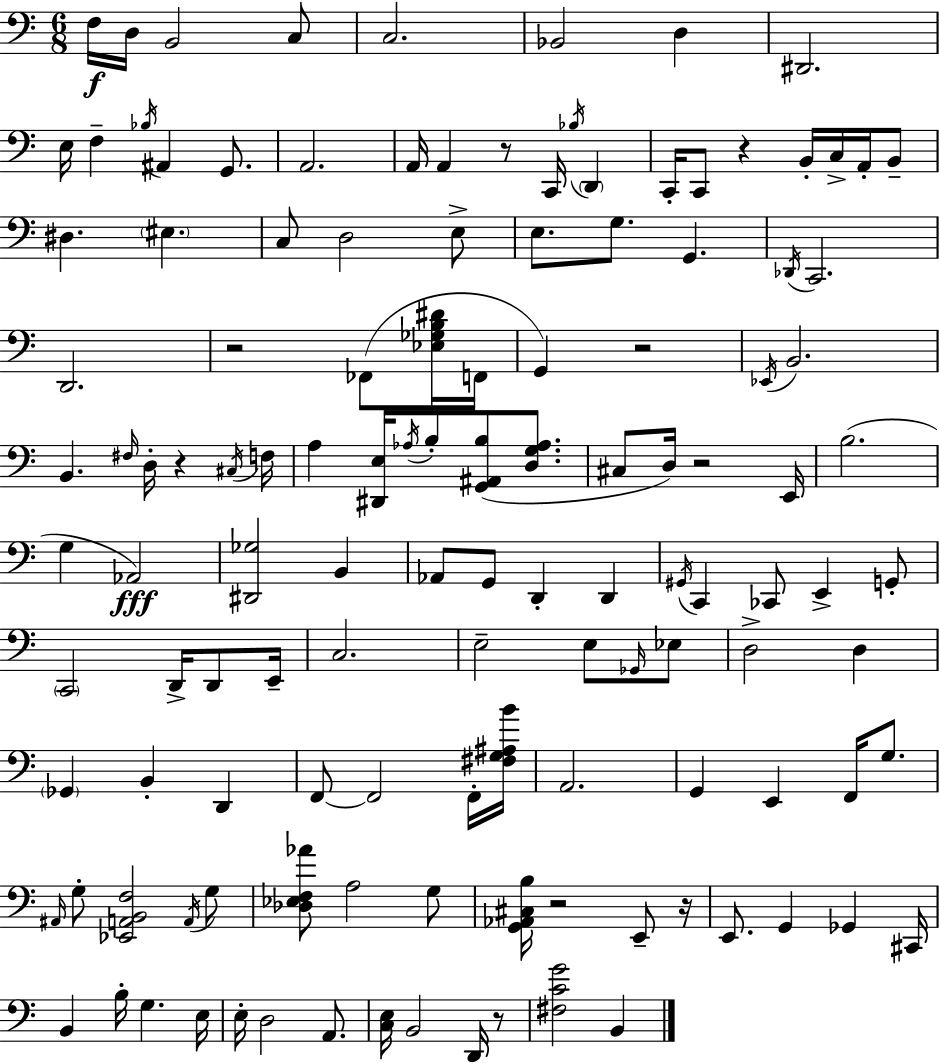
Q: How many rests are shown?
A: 9